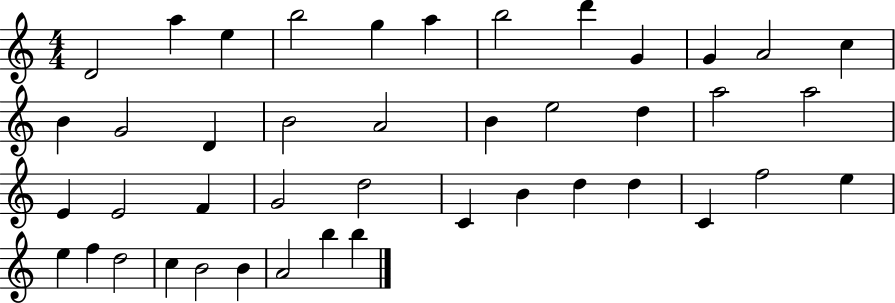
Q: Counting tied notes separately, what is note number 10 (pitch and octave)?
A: G4